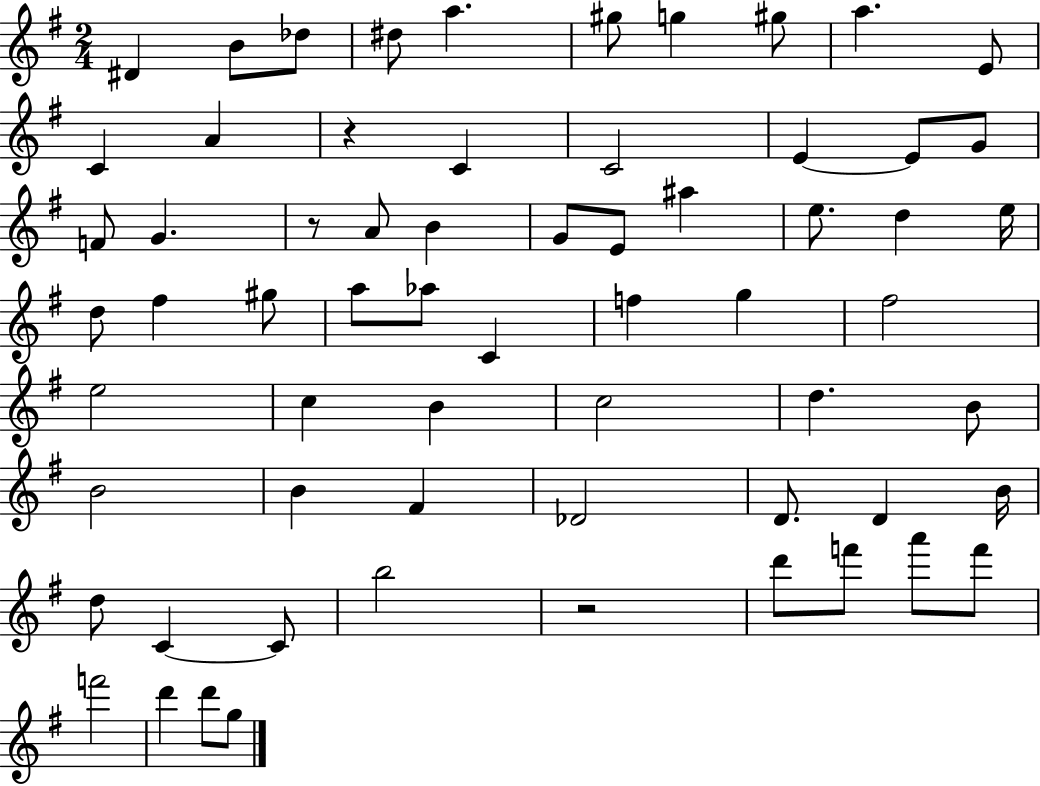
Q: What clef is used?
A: treble